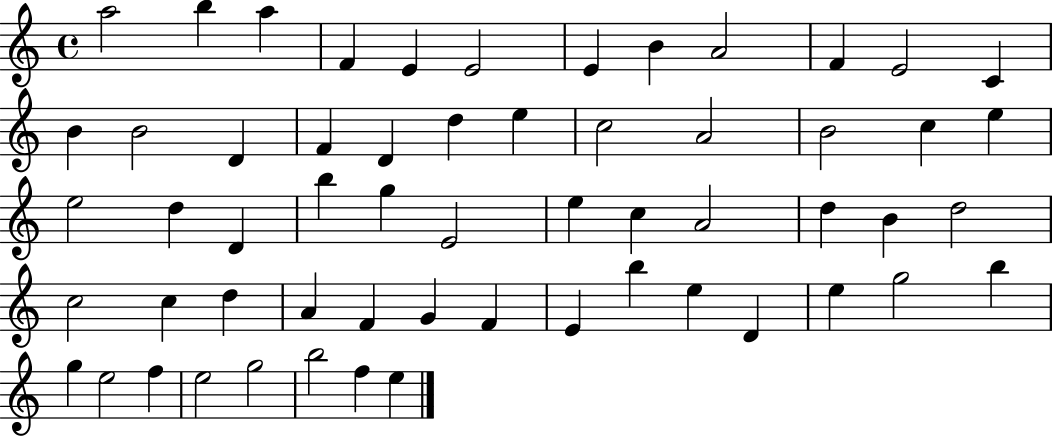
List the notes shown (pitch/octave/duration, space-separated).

A5/h B5/q A5/q F4/q E4/q E4/h E4/q B4/q A4/h F4/q E4/h C4/q B4/q B4/h D4/q F4/q D4/q D5/q E5/q C5/h A4/h B4/h C5/q E5/q E5/h D5/q D4/q B5/q G5/q E4/h E5/q C5/q A4/h D5/q B4/q D5/h C5/h C5/q D5/q A4/q F4/q G4/q F4/q E4/q B5/q E5/q D4/q E5/q G5/h B5/q G5/q E5/h F5/q E5/h G5/h B5/h F5/q E5/q